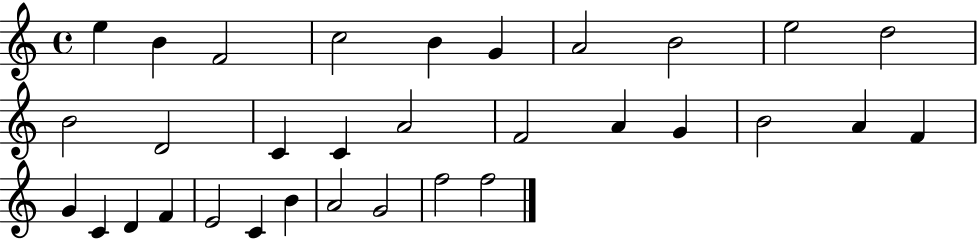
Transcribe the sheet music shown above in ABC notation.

X:1
T:
M:C
L:1/8
K:C
e2 B2 F4 | c4 B2 G2 | A4 B4 | e4 d4 |
B4 D4 | C2 C2 A4 | F4 A2 G2 | B4 A2 F2 |
G2 C2 D2 F2 | E4 C2 B2 | A4 G4 | f4 f4 |]